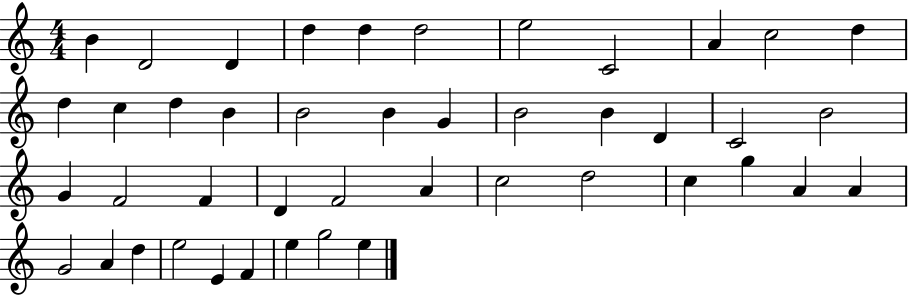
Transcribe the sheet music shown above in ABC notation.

X:1
T:
M:4/4
L:1/8
K:C
B2 D4 D2 | d2 d2 d4 | e4 C4 | A2 c4 d2 |
d2 c2 d2 B2 | B4 B2 G2 | B4 B2 D2 | C4 B4 |
G2 F4 F2 | D2 F4 A2 | c4 d4 | c2 g2 A2 A2 |
G4 A2 d2 | e4 E2 F2 | e2 g4 e2 |]